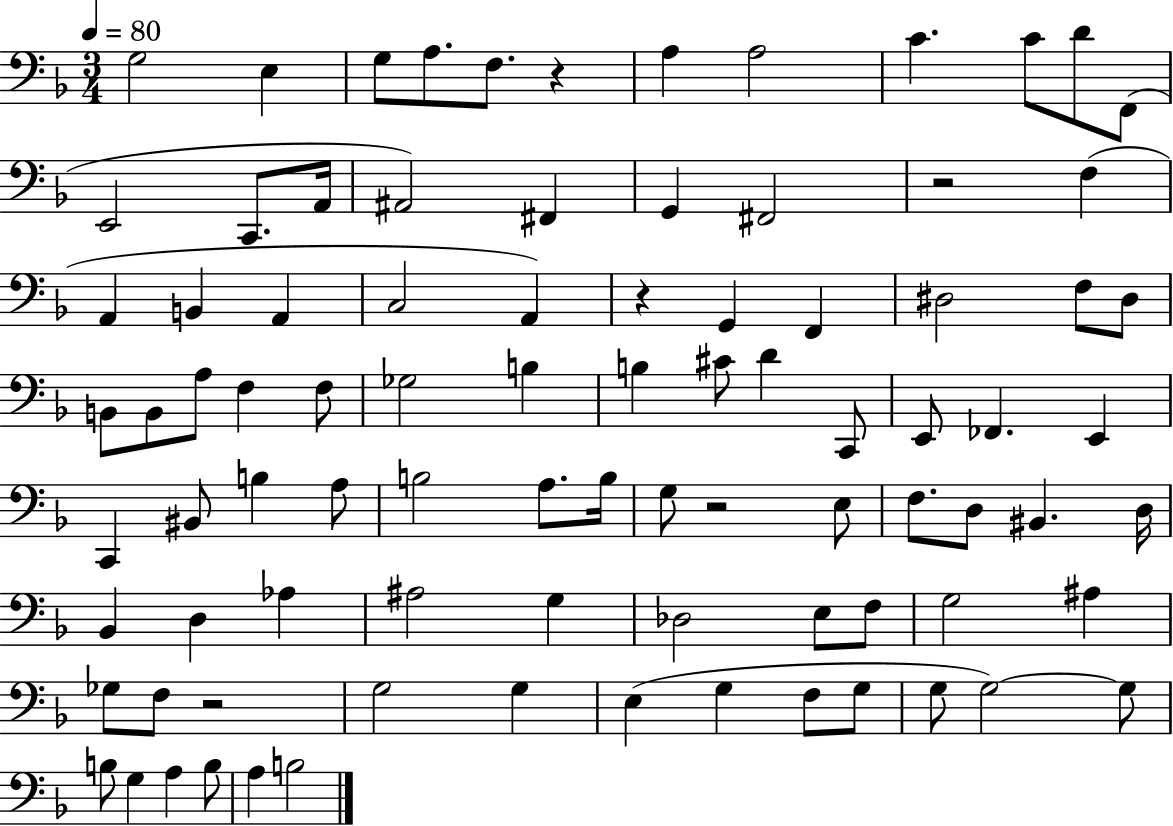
{
  \clef bass
  \numericTimeSignature
  \time 3/4
  \key f \major
  \tempo 4 = 80
  g2 e4 | g8 a8. f8. r4 | a4 a2 | c'4. c'8 d'8 f,8( | \break e,2 c,8. a,16 | ais,2) fis,4 | g,4 fis,2 | r2 f4( | \break a,4 b,4 a,4 | c2 a,4) | r4 g,4 f,4 | dis2 f8 dis8 | \break b,8 b,8 a8 f4 f8 | ges2 b4 | b4 cis'8 d'4 c,8 | e,8 fes,4. e,4 | \break c,4 bis,8 b4 a8 | b2 a8. b16 | g8 r2 e8 | f8. d8 bis,4. d16 | \break bes,4 d4 aes4 | ais2 g4 | des2 e8 f8 | g2 ais4 | \break ges8 f8 r2 | g2 g4 | e4( g4 f8 g8 | g8 g2~) g8 | \break b8 g4 a4 b8 | a4 b2 | \bar "|."
}